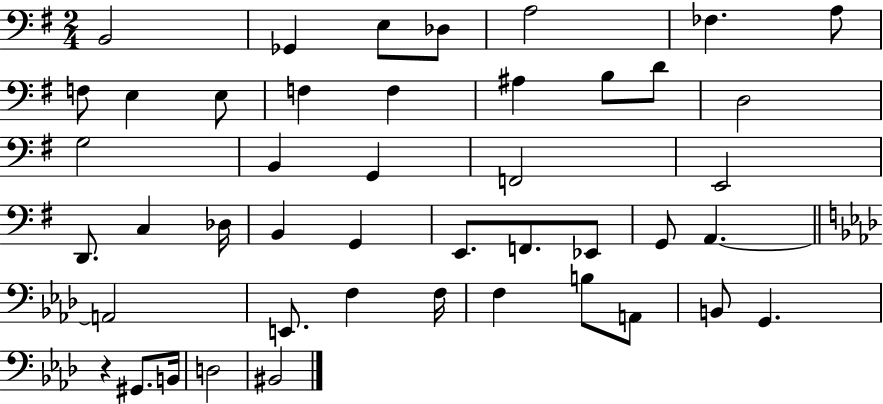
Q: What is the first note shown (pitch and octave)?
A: B2